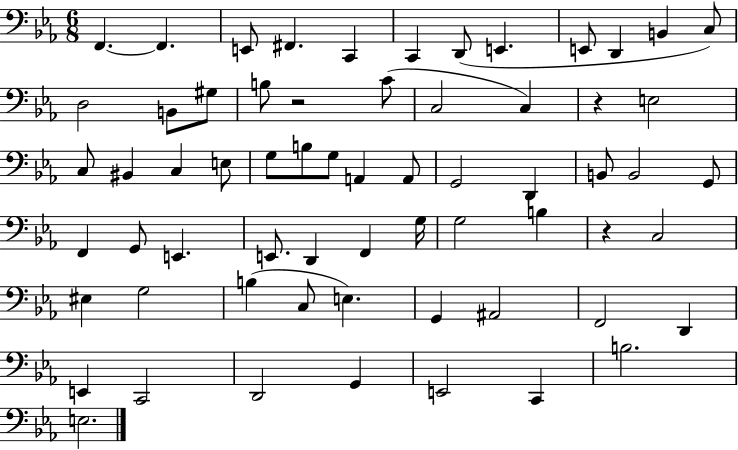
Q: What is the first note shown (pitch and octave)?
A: F2